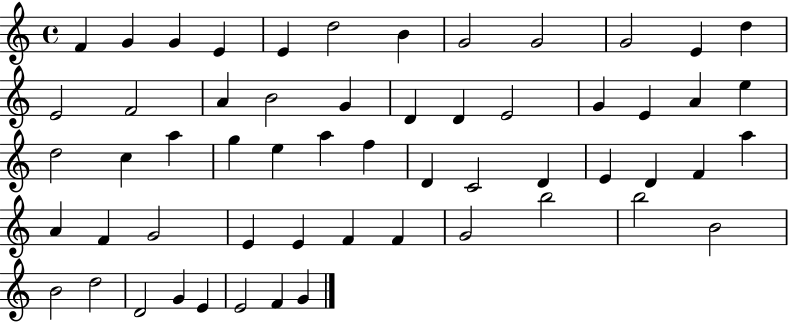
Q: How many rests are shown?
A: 0